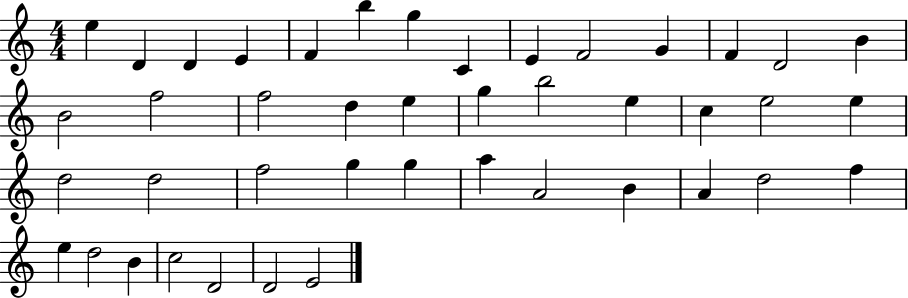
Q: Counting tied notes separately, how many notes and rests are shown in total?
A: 43